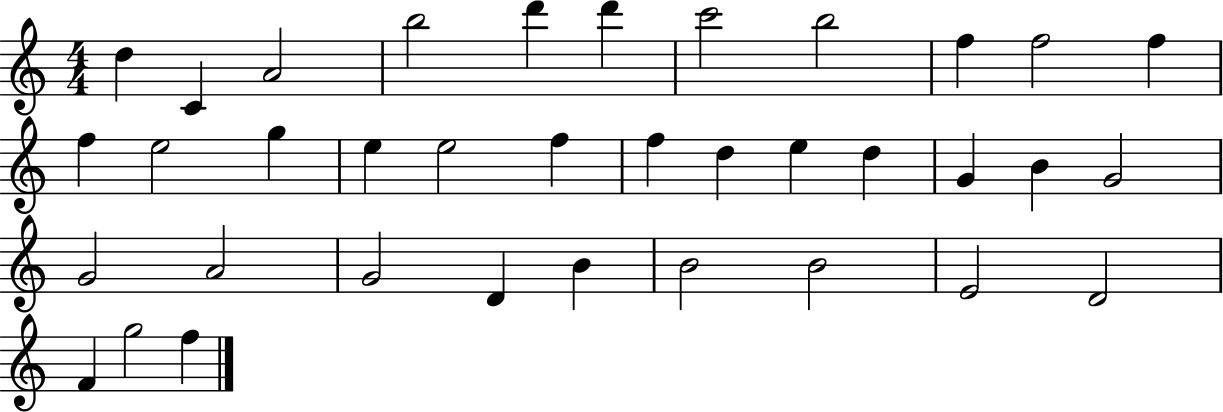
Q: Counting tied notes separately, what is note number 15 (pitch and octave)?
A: E5